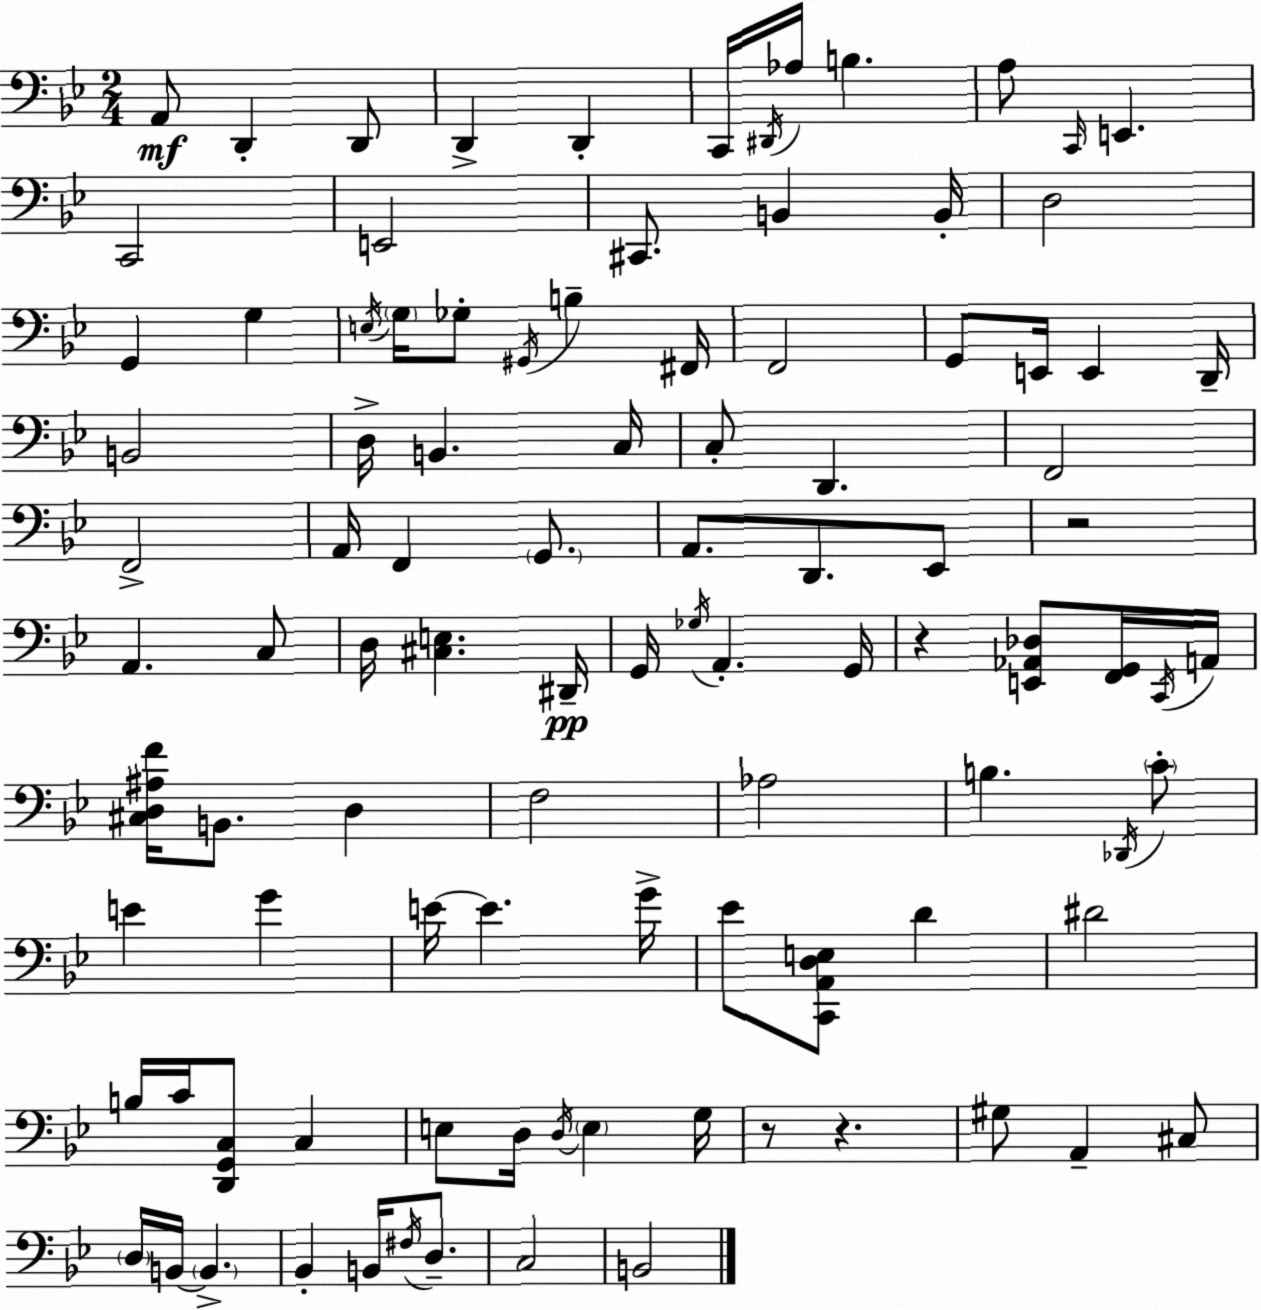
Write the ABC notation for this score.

X:1
T:
M:2/4
L:1/8
K:Gm clef=bass
!mf!A,, .D,,2 D,, | !accent!D,,2 .D,,2 | C,,/2 {/^D,,/2} _A,/2 =B,3 | A, {C,,/2} =E,,3 |
C,,4 | =E,,4 | ^C,,3/2 =B,,2 .=B,,/2 | D,4 |
G,,2 G,2 | {/=E,/2} G,/2 ._G, {/^G,,/2} !tenuto!=B,2 ^F,,/2 | F,,4 | G,, =E,,/2 =E,,2 !tenuto!D,,/2 |
=B,,4 | !accent!D,/2 =B,,3 C,/2 | .C, D,,3 | F,,4 |
!accent!F,,4 | A,,/2 F,,2 G,,3/2 | A,,3/2 D,,3/2 E,, | z4 |
A,,3 C, | D,/2 [^C,=E,]3 !pp!!tenuto!^D,,/2 | G,,/2 {/_G,/2} .A,,3 =G,,/2 | z2 [=E,,_A,,_D,] [F,,G,,]/2 {/C,,/2} =A,,/2 |
[^C,D,^A,F]/2 =B,,3/2 D,2 | F,4 | _A,4 | =B,3 {/_D,,/2} .C |
=E2 G2 | =E/2- =E3 !accent!G/2 | E [C,,A,,D,=E,] D2 | ^D4 |
=B,/2 C/2 [D,,G,,C,] C,2 | =E, D,/2 {/D,/2} =E,2 G,/2 | z z3 | ^G, !tenuto!A,,2 ^C, |
D,/2 =B,,/2- !accent!=B,,3 | .B,,2 =B,,/2 {/^F,/2} !tenuto!D,3/2 | C,4 | =B,,4 |]